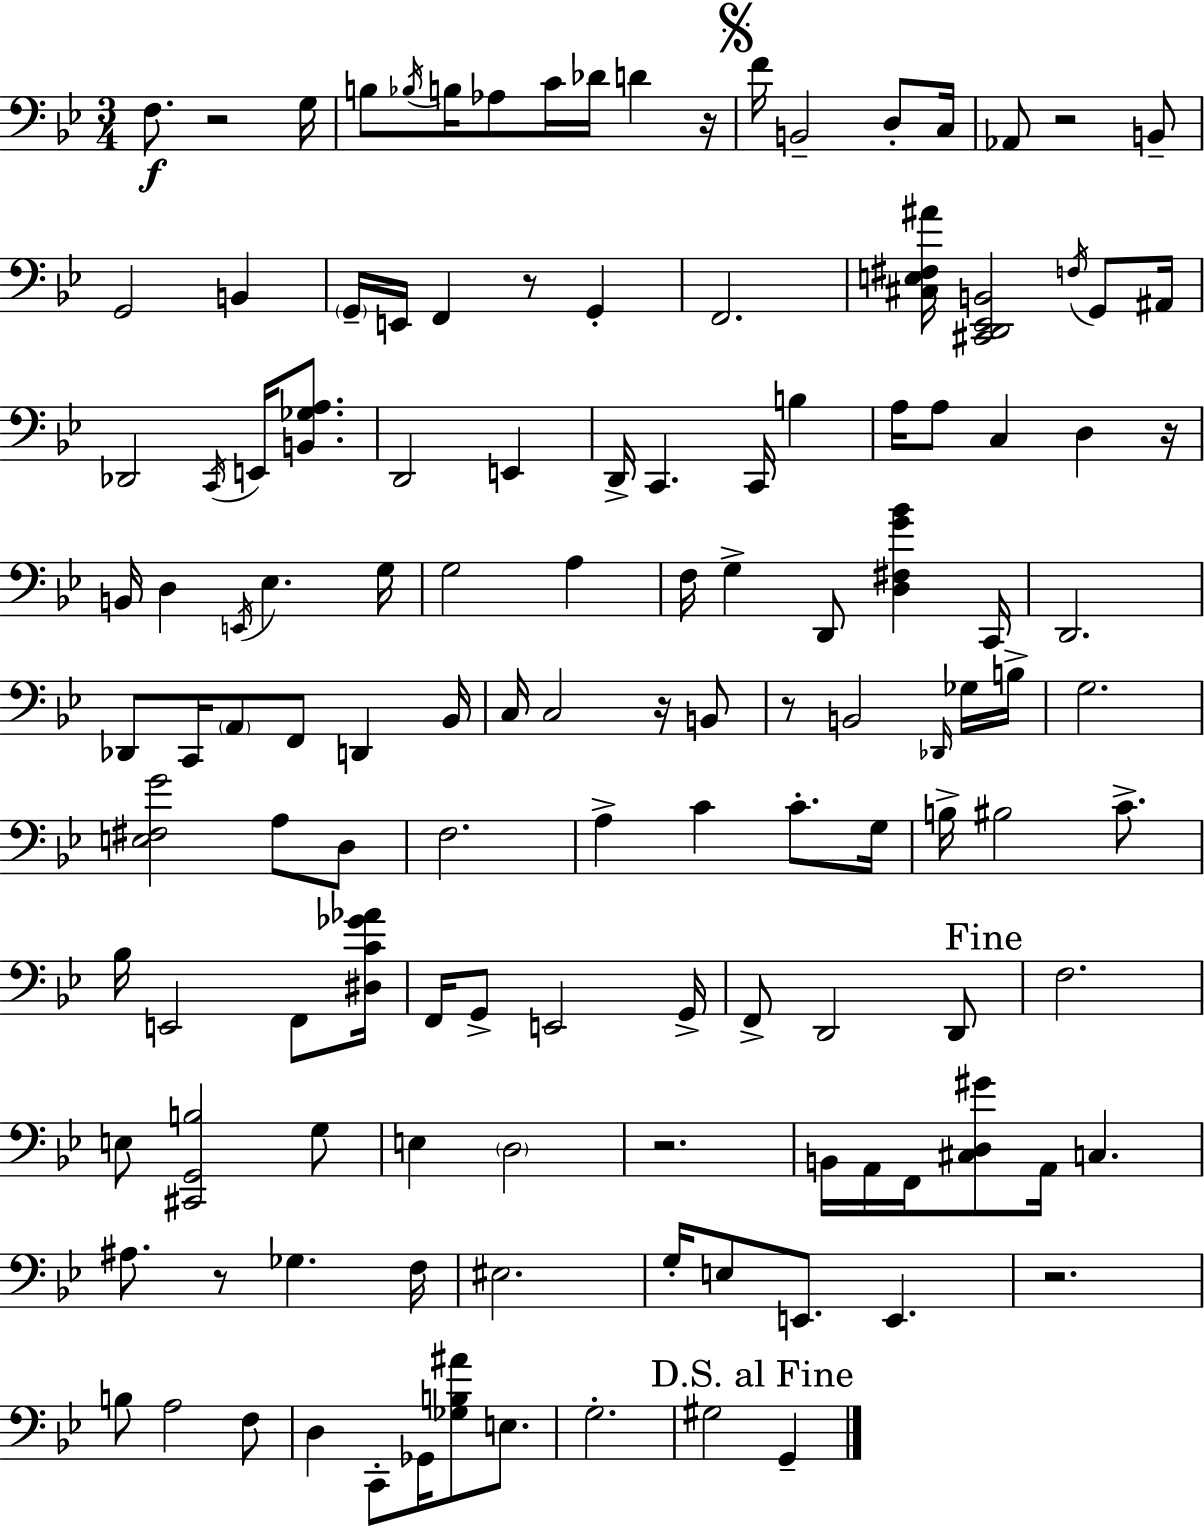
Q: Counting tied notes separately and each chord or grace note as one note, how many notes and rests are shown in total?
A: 131